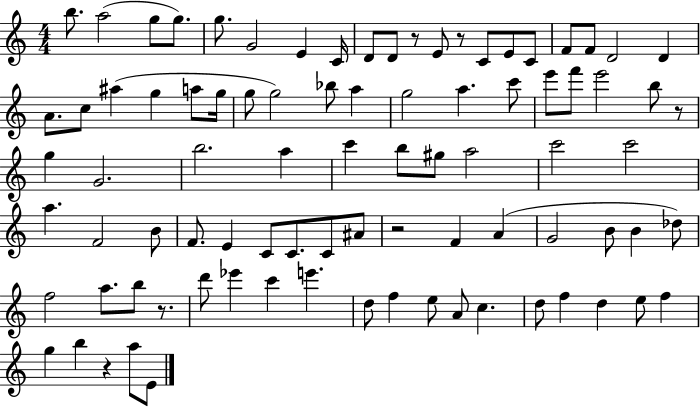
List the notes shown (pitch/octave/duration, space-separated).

B5/e. A5/h G5/e G5/e. G5/e. G4/h E4/q C4/s D4/e D4/e R/e E4/e R/e C4/e E4/e C4/e F4/e F4/e D4/h D4/q A4/e. C5/e A#5/q G5/q A5/e G5/s G5/e G5/h Bb5/e A5/q G5/h A5/q. C6/e E6/e F6/e E6/h B5/e R/e G5/q G4/h. B5/h. A5/q C6/q B5/e G#5/e A5/h C6/h C6/h A5/q. F4/h B4/e F4/e. E4/q C4/e C4/e. C4/e A#4/e R/h F4/q A4/q G4/h B4/e B4/q Db5/e F5/h A5/e. B5/e R/e. D6/e Eb6/q C6/q E6/q. D5/e F5/q E5/e A4/e C5/q. D5/e F5/q D5/q E5/e F5/q G5/q B5/q R/q A5/e E4/e